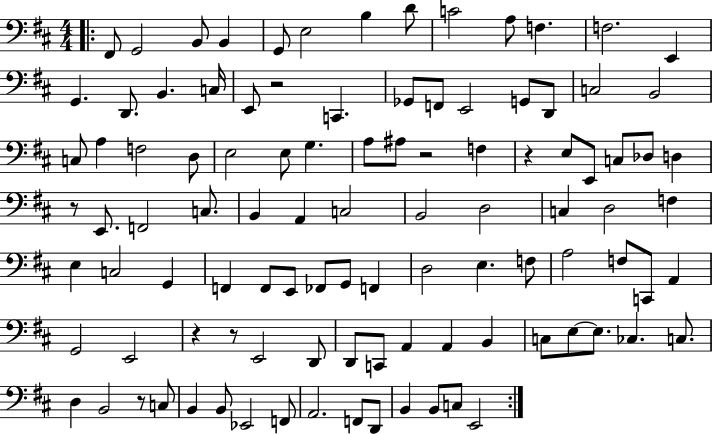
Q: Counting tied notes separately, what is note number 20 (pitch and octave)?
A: Gb2